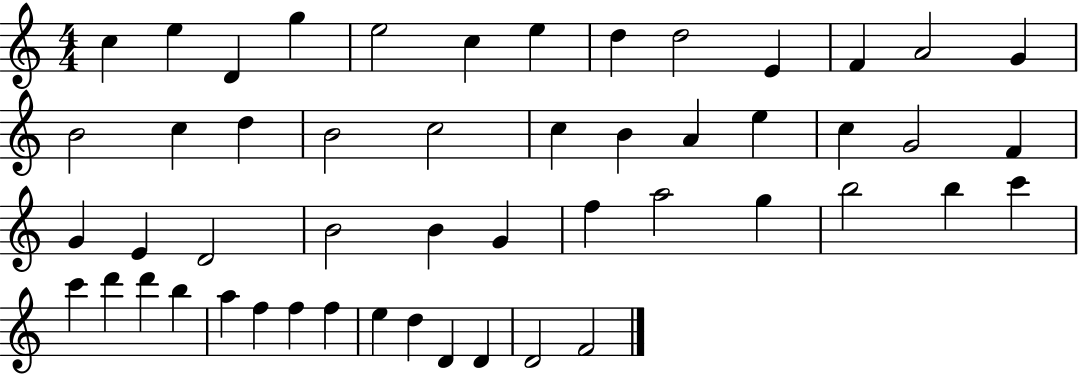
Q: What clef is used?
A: treble